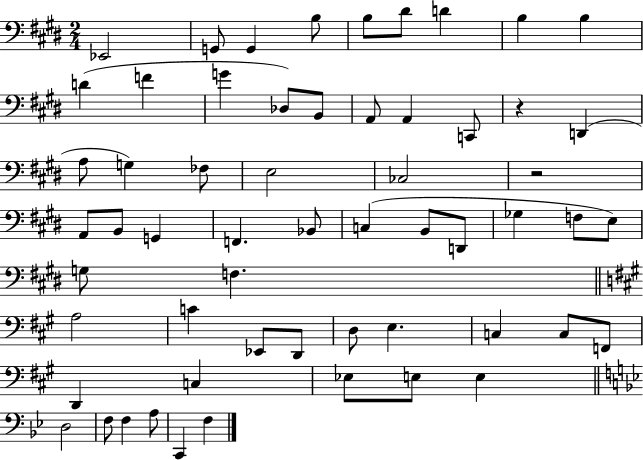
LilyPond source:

{
  \clef bass
  \numericTimeSignature
  \time 2/4
  \key e \major
  ees,2 | g,8 g,4 b8 | b8 dis'8 d'4 | b4 b4 | \break d'4( f'4 | g'4 des8) b,8 | a,8 a,4 c,8 | r4 d,4( | \break a8 g4) fes8 | e2 | ces2 | r2 | \break a,8 b,8 g,4 | f,4. bes,8 | c4( b,8 d,8 | ges4 f8 e8) | \break g8 f4. | \bar "||" \break \key a \major a2 | c'4 ees,8 d,8 | d8 e4. | c4 c8 f,8 | \break d,4 c4 | ees8 e8 e4 | \bar "||" \break \key bes \major d2 | f8 f4 a8 | c,4 f4 | \bar "|."
}